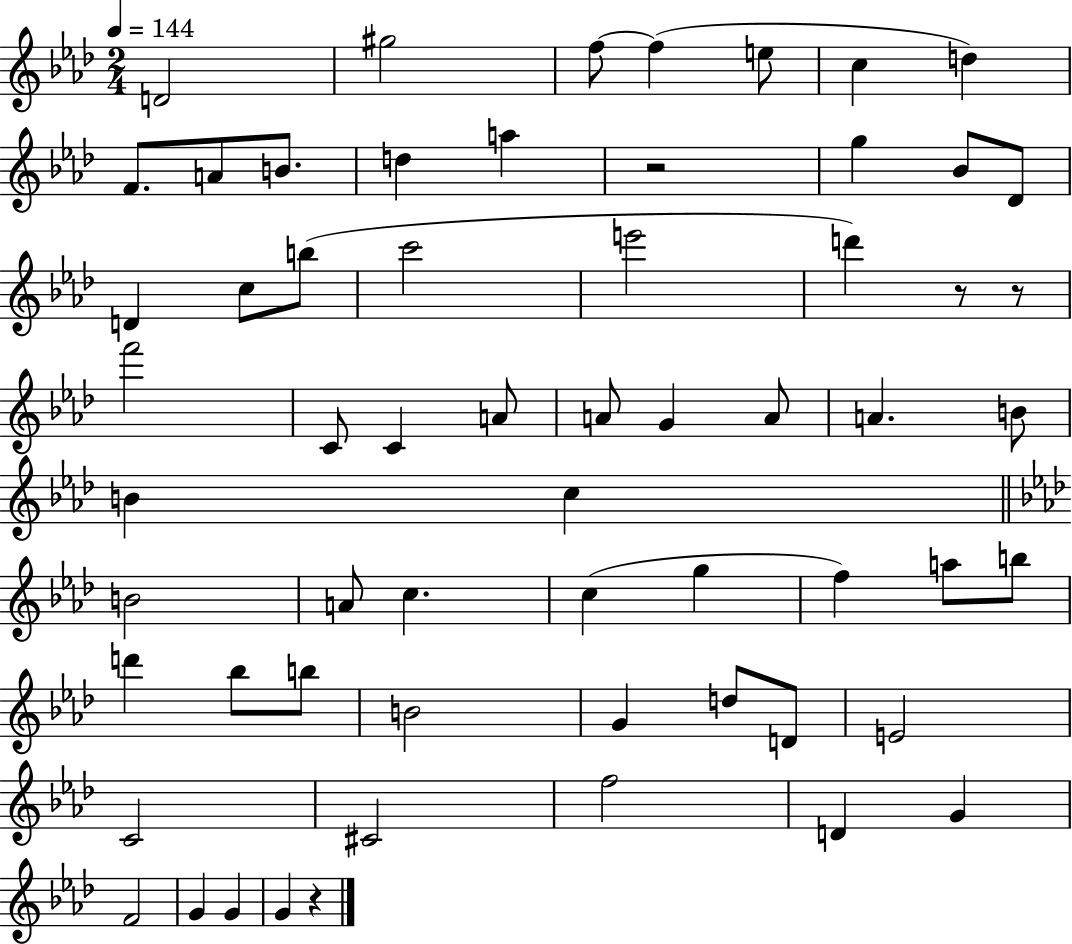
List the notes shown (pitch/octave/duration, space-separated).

D4/h G#5/h F5/e F5/q E5/e C5/q D5/q F4/e. A4/e B4/e. D5/q A5/q R/h G5/q Bb4/e Db4/e D4/q C5/e B5/e C6/h E6/h D6/q R/e R/e F6/h C4/e C4/q A4/e A4/e G4/q A4/e A4/q. B4/e B4/q C5/q B4/h A4/e C5/q. C5/q G5/q F5/q A5/e B5/e D6/q Bb5/e B5/e B4/h G4/q D5/e D4/e E4/h C4/h C#4/h F5/h D4/q G4/q F4/h G4/q G4/q G4/q R/q